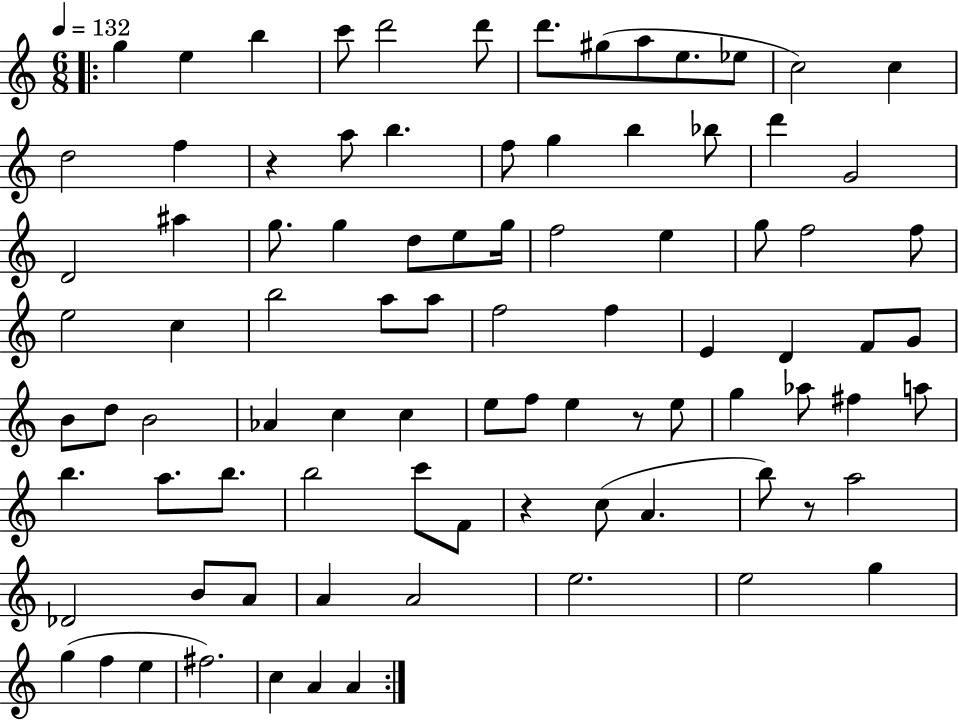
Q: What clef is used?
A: treble